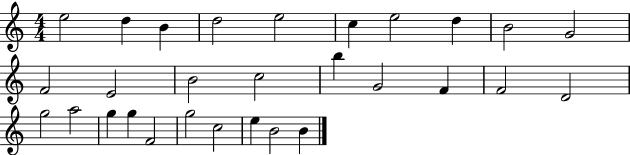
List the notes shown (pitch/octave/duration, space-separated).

E5/h D5/q B4/q D5/h E5/h C5/q E5/h D5/q B4/h G4/h F4/h E4/h B4/h C5/h B5/q G4/h F4/q F4/h D4/h G5/h A5/h G5/q G5/q F4/h G5/h C5/h E5/q B4/h B4/q